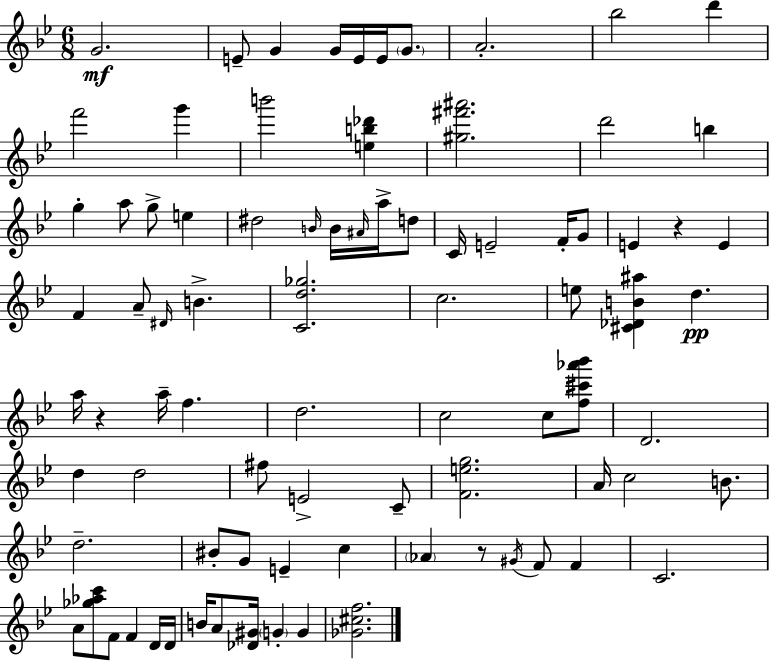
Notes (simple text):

G4/h. E4/e G4/q G4/s E4/s E4/s G4/e. A4/h. Bb5/h D6/q F6/h G6/q B6/h [E5,B5,Db6]/q [G#5,F#6,A#6]/h. D6/h B5/q G5/q A5/e G5/e E5/q D#5/h {B4/s} B4/s {A#4/s} A5/s D5/e C4/s E4/h F4/s G4/e E4/q R/q E4/q F4/q A4/e {D#4/s} B4/q. [C4,D5,Gb5]/h. C5/h. E5/e [C#4,Db4,B4,A#5]/q D5/q. A5/s R/q A5/s F5/q. D5/h. C5/h C5/e [F5,C#6,Ab6,Bb6]/e D4/h. D5/q D5/h F#5/e E4/h C4/e [F4,E5,G5]/h. A4/s C5/h B4/e. D5/h. B#4/e G4/e E4/q C5/q Ab4/q R/e {G#4/s} F4/e F4/q C4/h. A4/e [Gb5,Ab5,C6]/e F4/e F4/q D4/s D4/s B4/s A4/e [Db4,G#4]/s G4/q G4/q [Gb4,C#5,F5]/h.